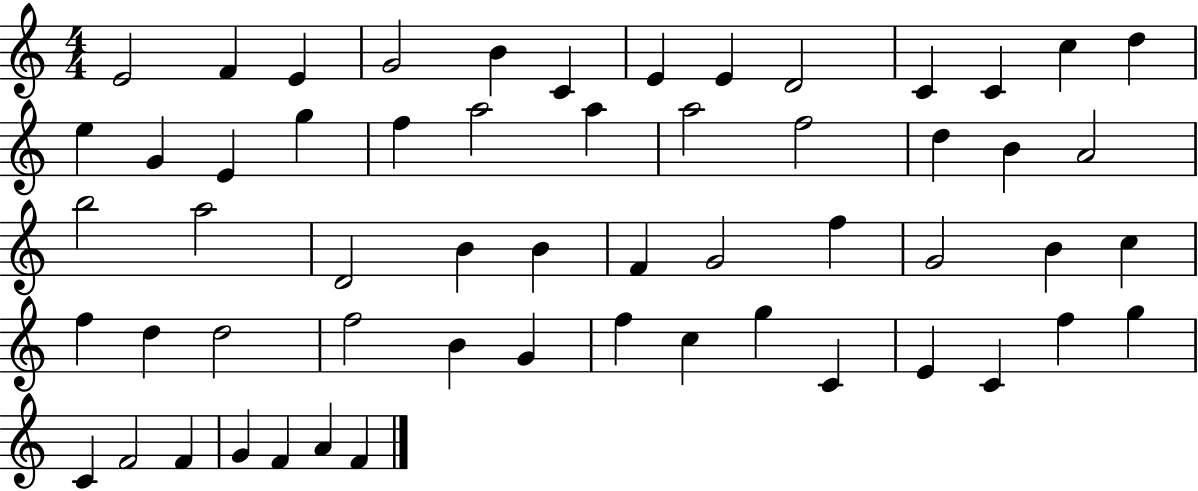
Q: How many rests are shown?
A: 0